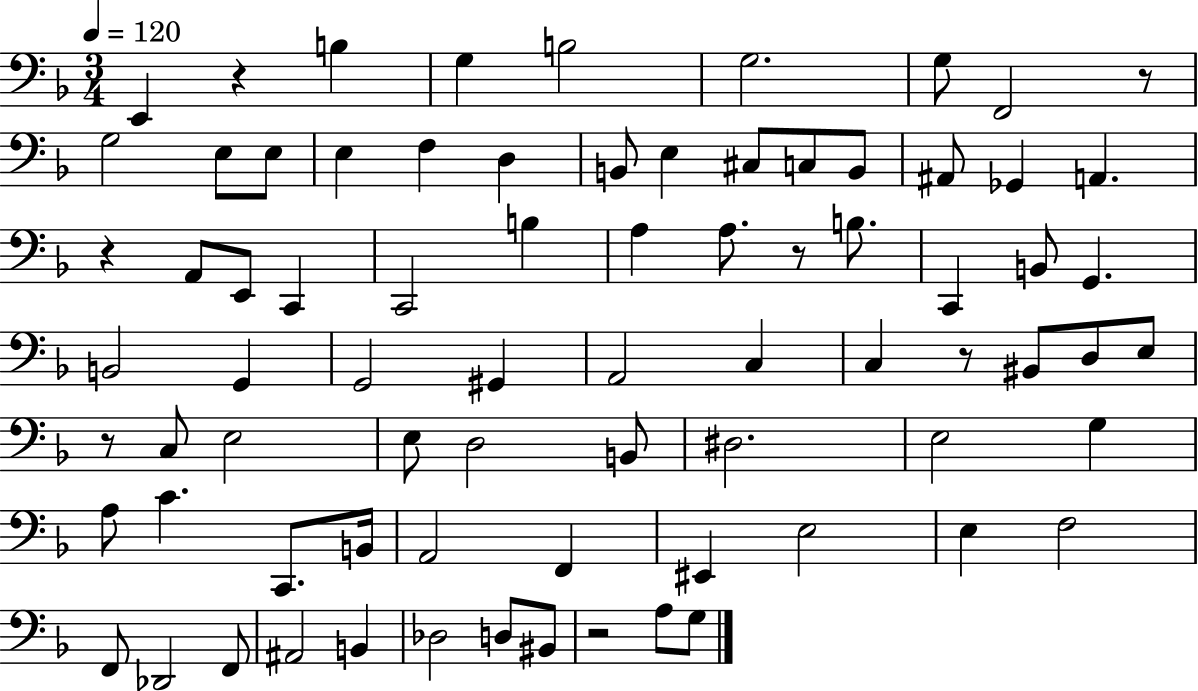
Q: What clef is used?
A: bass